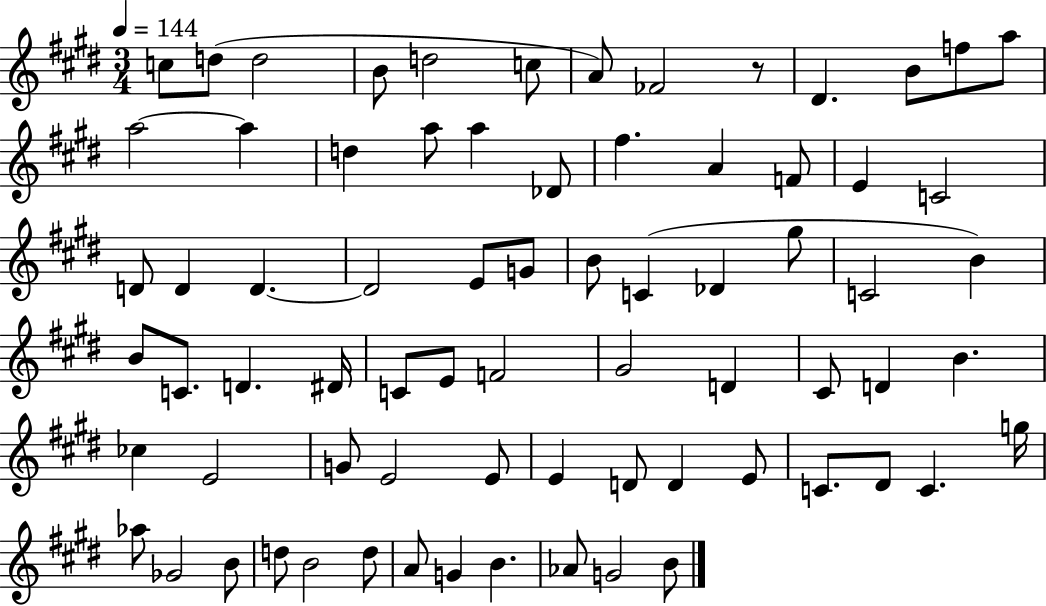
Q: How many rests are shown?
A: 1